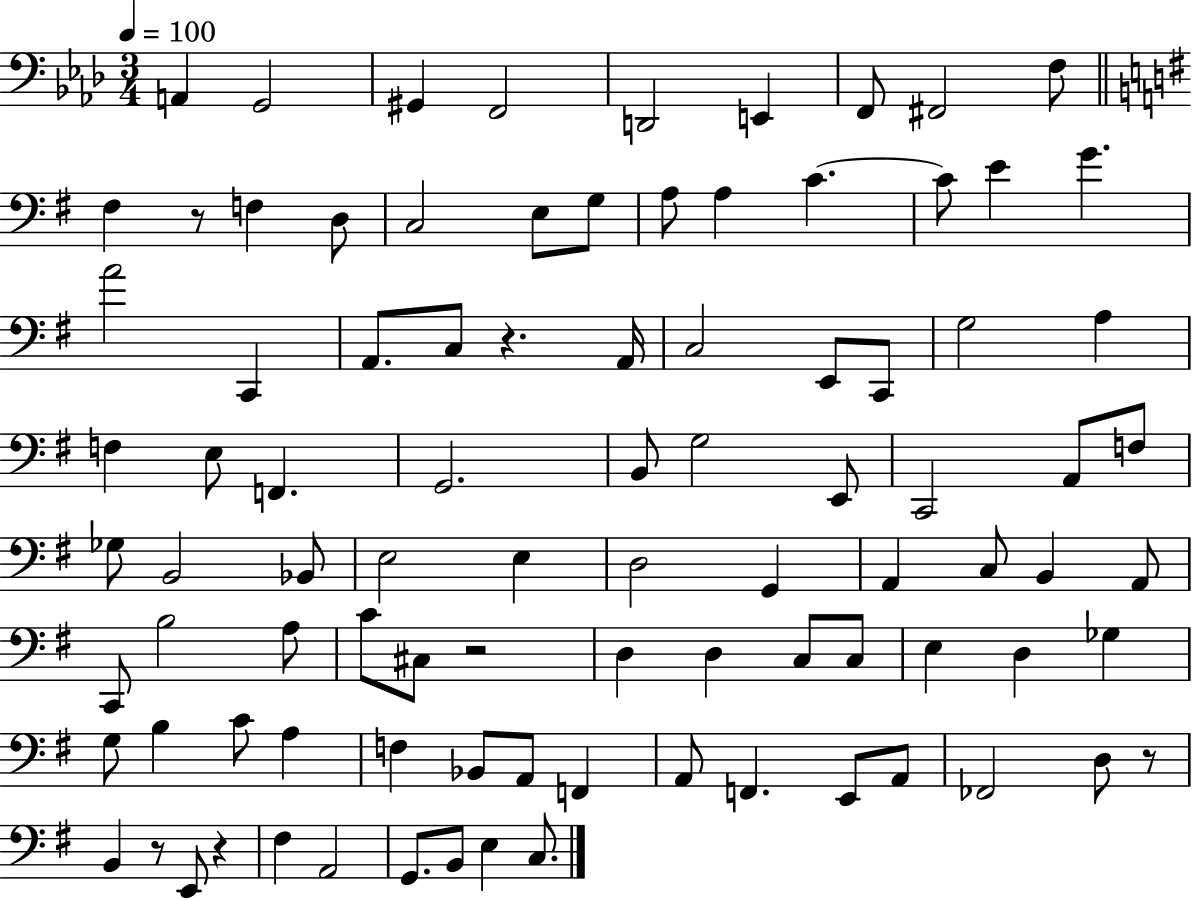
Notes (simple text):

A2/q G2/h G#2/q F2/h D2/h E2/q F2/e F#2/h F3/e F#3/q R/e F3/q D3/e C3/h E3/e G3/e A3/e A3/q C4/q. C4/e E4/q G4/q. A4/h C2/q A2/e. C3/e R/q. A2/s C3/h E2/e C2/e G3/h A3/q F3/q E3/e F2/q. G2/h. B2/e G3/h E2/e C2/h A2/e F3/e Gb3/e B2/h Bb2/e E3/h E3/q D3/h G2/q A2/q C3/e B2/q A2/e C2/e B3/h A3/e C4/e C#3/e R/h D3/q D3/q C3/e C3/e E3/q D3/q Gb3/q G3/e B3/q C4/e A3/q F3/q Bb2/e A2/e F2/q A2/e F2/q. E2/e A2/e Fb2/h D3/e R/e B2/q R/e E2/e R/q F#3/q A2/h G2/e. B2/e E3/q C3/e.